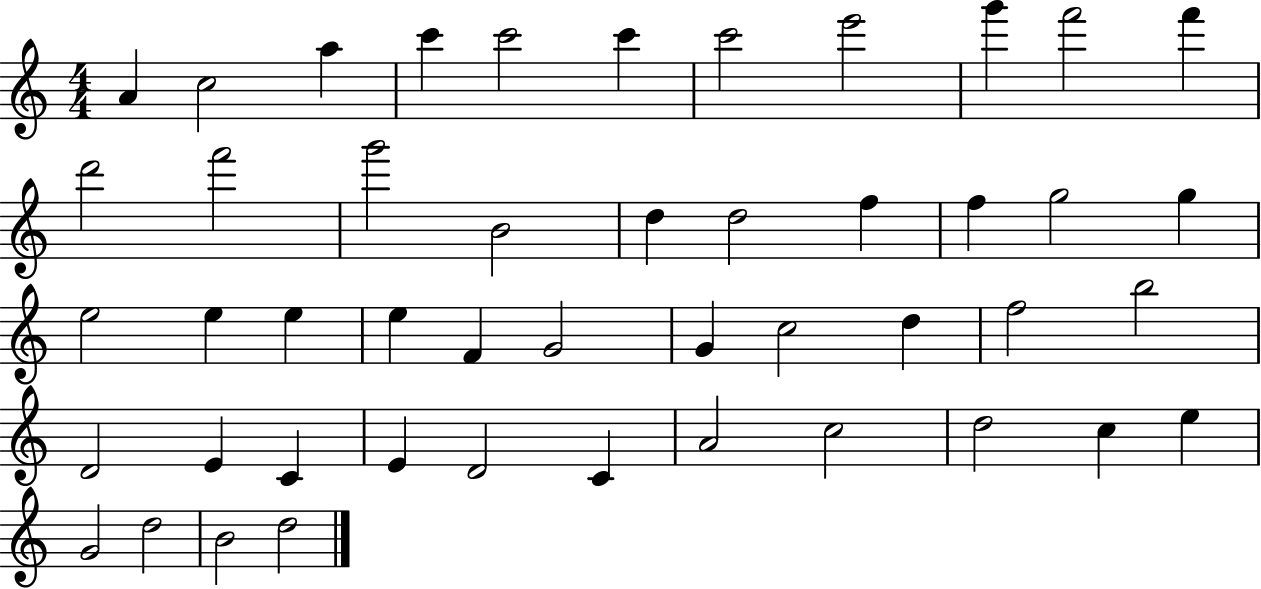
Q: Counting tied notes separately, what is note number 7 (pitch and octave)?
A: C6